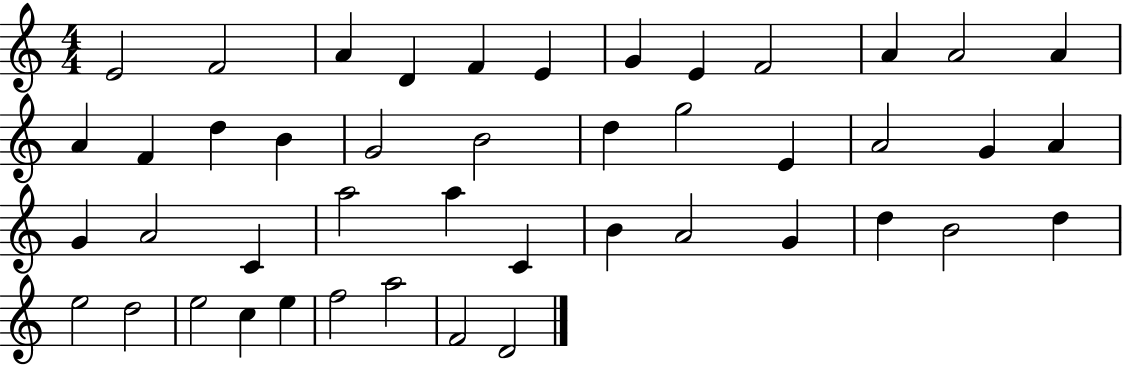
E4/h F4/h A4/q D4/q F4/q E4/q G4/q E4/q F4/h A4/q A4/h A4/q A4/q F4/q D5/q B4/q G4/h B4/h D5/q G5/h E4/q A4/h G4/q A4/q G4/q A4/h C4/q A5/h A5/q C4/q B4/q A4/h G4/q D5/q B4/h D5/q E5/h D5/h E5/h C5/q E5/q F5/h A5/h F4/h D4/h